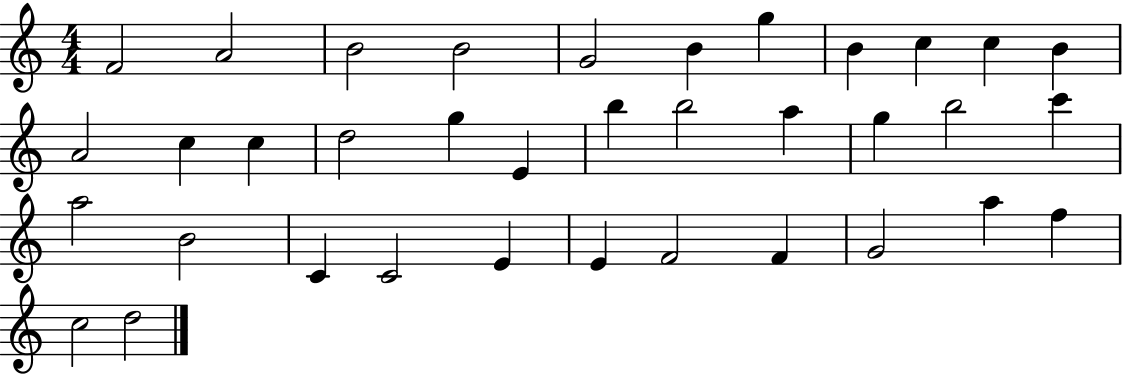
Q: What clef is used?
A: treble